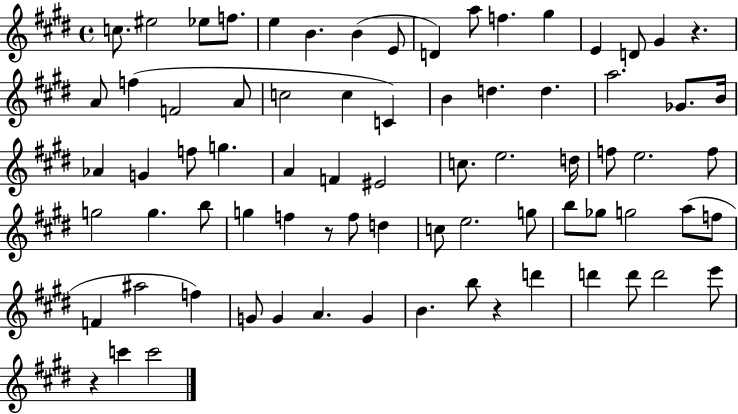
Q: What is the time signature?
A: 4/4